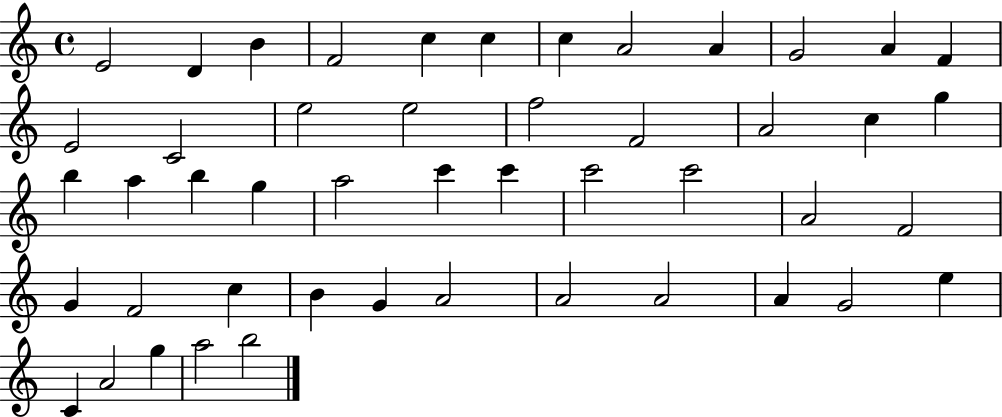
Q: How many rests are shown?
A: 0